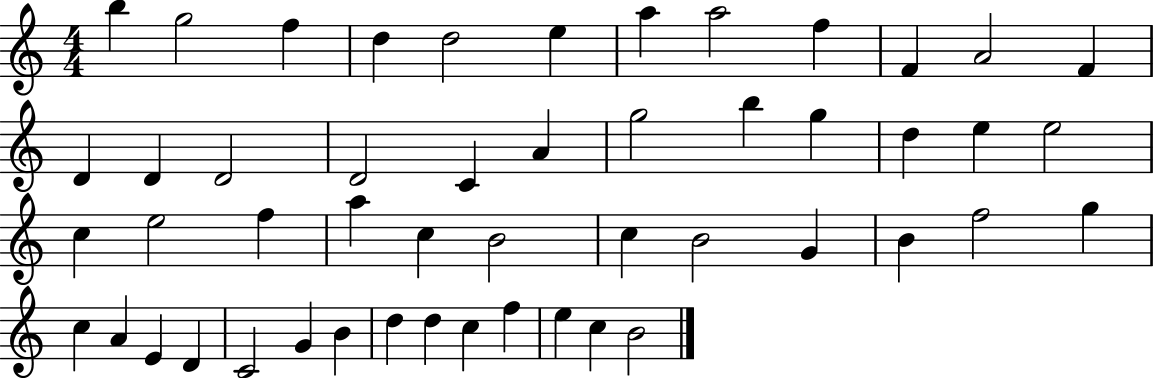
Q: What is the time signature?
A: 4/4